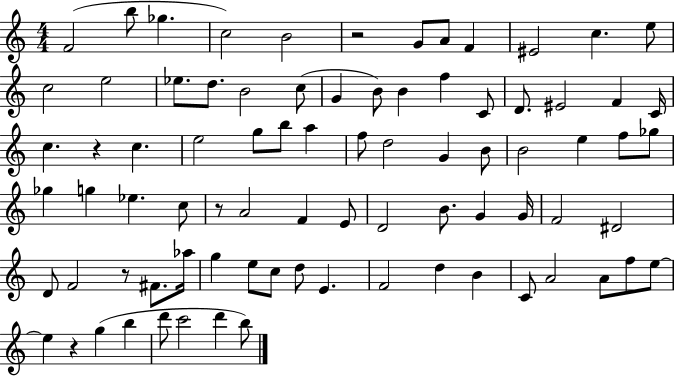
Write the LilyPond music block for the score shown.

{
  \clef treble
  \numericTimeSignature
  \time 4/4
  \key c \major
  f'2( b''8 ges''4. | c''2) b'2 | r2 g'8 a'8 f'4 | eis'2 c''4. e''8 | \break c''2 e''2 | ees''8. d''8. b'2 c''8( | g'4 b'8) b'4 f''4 c'8 | d'8. eis'2 f'4 c'16 | \break c''4. r4 c''4. | e''2 g''8 b''8 a''4 | f''8 d''2 g'4 b'8 | b'2 e''4 f''8 ges''8 | \break ges''4 g''4 ees''4. c''8 | r8 a'2 f'4 e'8 | d'2 b'8. g'4 g'16 | f'2 dis'2 | \break d'8 f'2 r8 fis'8. aes''16 | g''4 e''8 c''8 d''8 e'4. | f'2 d''4 b'4 | c'8 a'2 a'8 f''8 e''8~ | \break e''4 r4 g''4( b''4 | d'''8 c'''2 d'''4 b''8) | \bar "|."
}